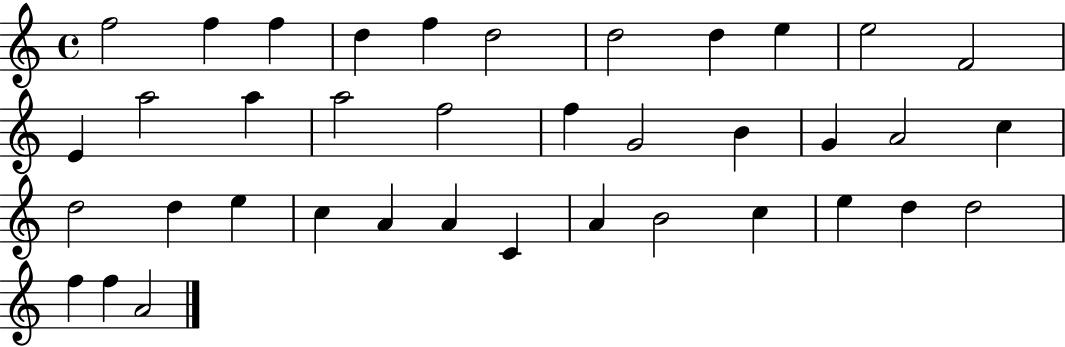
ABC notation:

X:1
T:
M:C
L:1/8
K:C
f4 f2 f2 | d2 f2 d4 | d4 d2 e2 | e4 F4 |
E2 a4 a2 | a4 f4 | f2 G4 B2 | G2 A4 c2 |
d4 d2 e2 | c2 A2 A2 C2 | A2 B4 c2 | e2 d2 d4 |
f2 f2 A4 |]